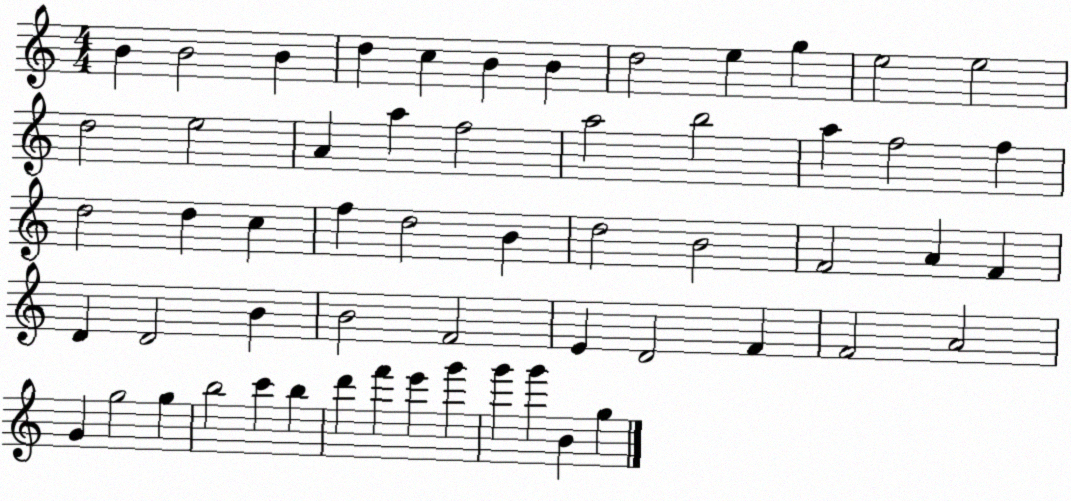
X:1
T:
M:4/4
L:1/8
K:C
B2 B4 B2 | d2 c2 B2 B2 | d4 e2 g2 | e4 e4 |
d4 e4 | A2 a2 f4 | a4 b4 | a2 f4 f2 |
d4 d2 c2 | f2 d4 B2 | d4 B4 | F4 A2 F2 |
D2 D4 B2 | B4 F4 | E2 D4 F2 | F4 A4 |
G2 g4 g2 | b4 c'2 b2 | d'2 f'2 e'2 g'2 | g'2 g'2 B2 g2 |]